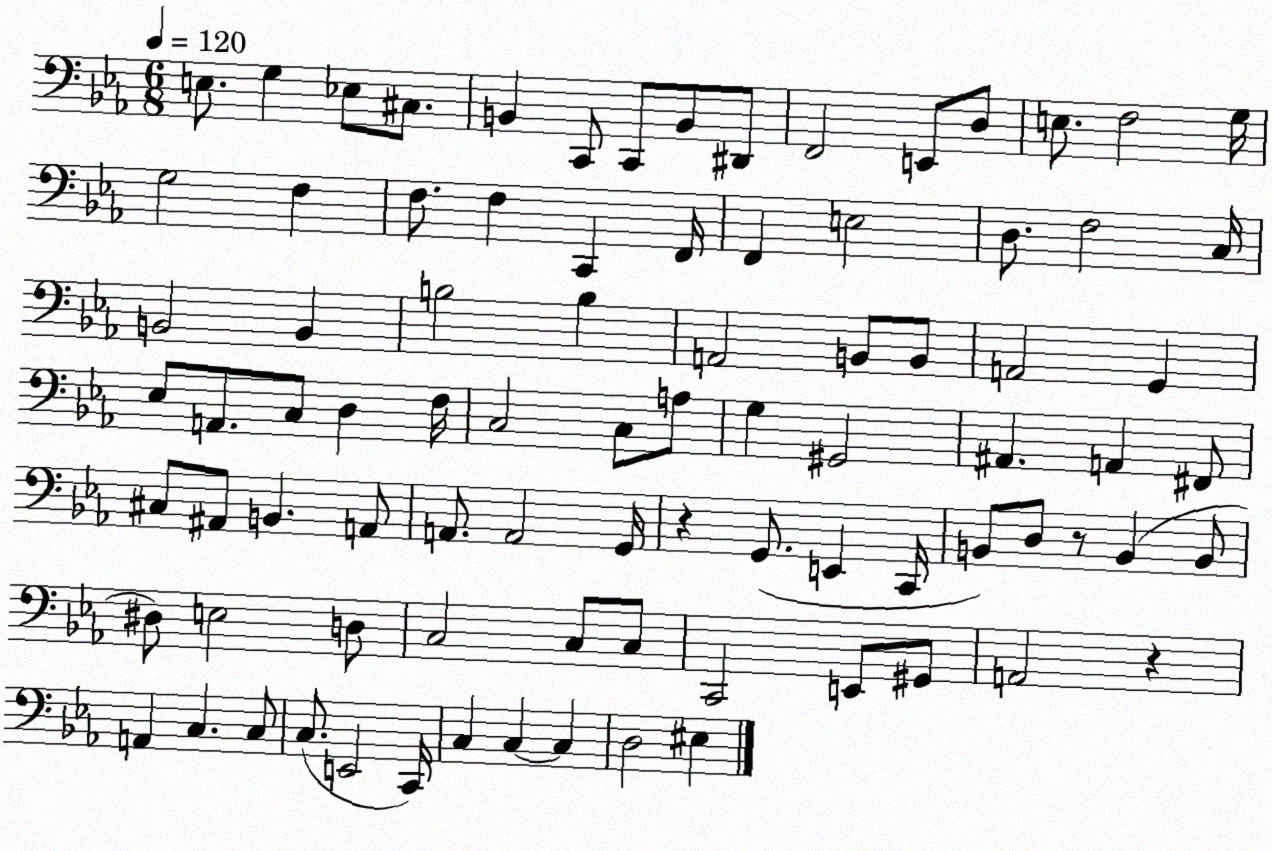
X:1
T:
M:6/8
L:1/8
Q:1/4=120
K:Eb clef=bass
=E,3/2 G,2 _E, ^C,3/2 | =B,,2 C,, C,, =B,, ^D,, | F,,4 =E,, D, | =E,3/2 F,4 G,/2 |
G,4 F,2 | F,3/2 F,2 C,,2 F,,/2 | F,,2 =E,4 | D,3/2 F,4 C,/2 |
=B,,4 =B,,2 | =B,4 =B,2 | =A,,4 =B,, =B,, | =A,,4 G,,2 |
E, =A,,3/2 C, D,2 F,/2 | C,4 C, =A, | G,2 ^G,,4 | ^A,,3 =A,,2 ^F,, |
^C, ^A,, =B,,3 =A,, | =A,,3/2 =A,,4 G,,/2 | z2 (G,,3/2 =E,,2 C,,/2 | =B,,) D, z (=B,,2 =B,, |
^D,) =E,4 =D, | C,4 C, C, | C,,4 =E,, ^G,, | =A,,4 z2 |
=A,,2 C,3 C, | (C,3/2 =E,,4 C,,/2) | C,2 C,2- C,2 | D,4 ^E,2 |]